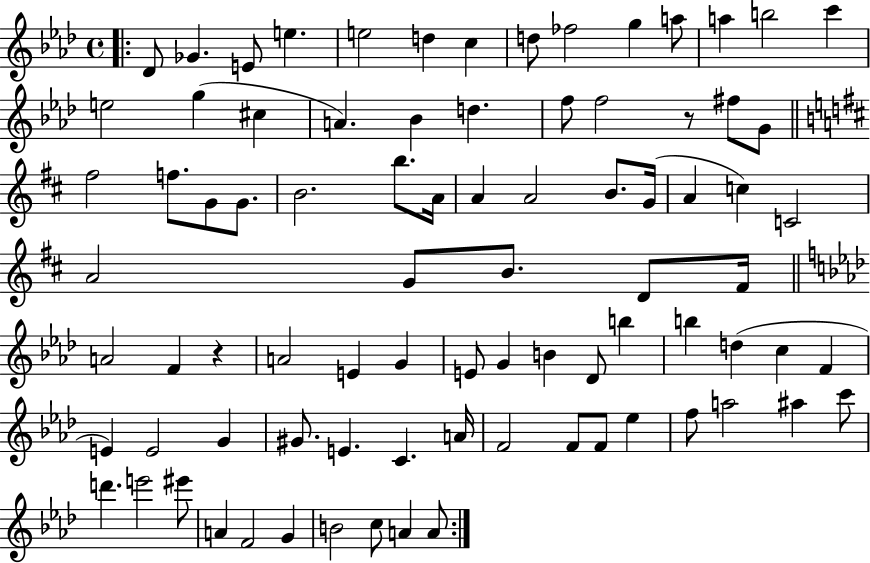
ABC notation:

X:1
T:
M:C
L:1/8
K:Ab
|: D _G3 =E =e3 | =e4 =d2 c2 | =d _f4 g2 =a | =a2 =b4 c'2 |
=e4 (g2 ^c2 | =A3) B2 =d3 | f f4 z ^f G ||
K:Bm
f4 =f3/2 G G3/2 | B6 b3/2 A/2 | A2 A4 B3/2 (G/2 | A2 =c2) =C4 |
A4 G B3/2 D F/2 ||
K:Ab
=A4 F2 z2 | =A4 =E2 G2 | =E G2 =B2 D =b2 | =b2 (=d2 c2 F2 |
=E2) =E4 G2 | ^G3/2 =E3 C3 =A/2 | F4 F F e2 | f =a4 ^a2 c' |
=d'3 =e'4 ^e' | =A2 F4 G2 | =B4 c =A2 =A :|